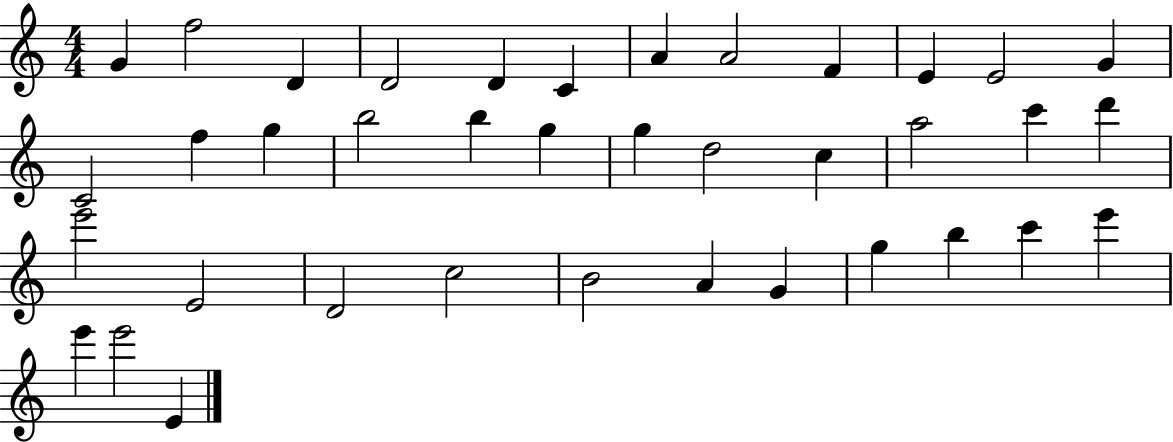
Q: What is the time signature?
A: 4/4